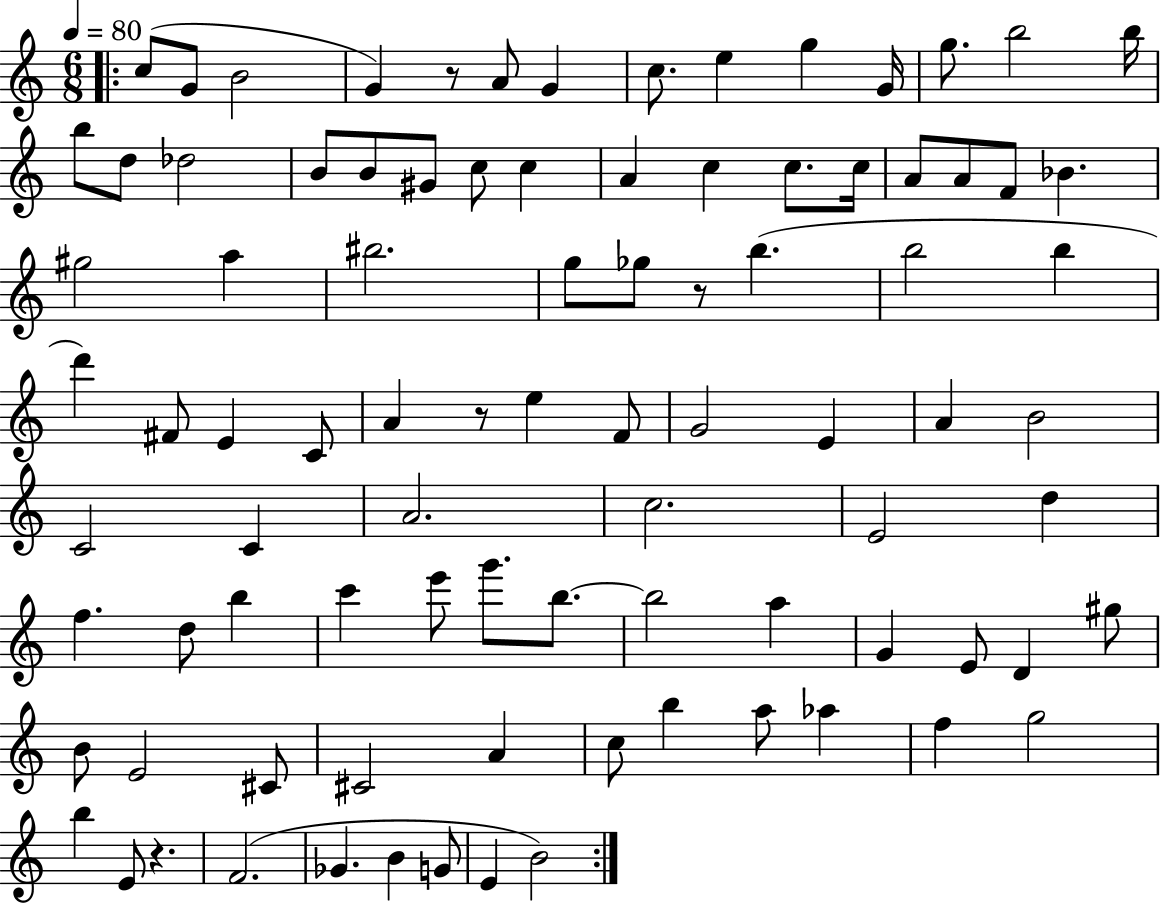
X:1
T:
M:6/8
L:1/8
Q:1/4=80
K:C
|: (c G B4 | G2) z A G2 | c3/2 e2 g2 G/2 | g3/2 b4 b/2 |
b d _d4 | B B ^G c c2 | A2 c2 c3/2 c/2 | A A F _B3 |
^g4 a2 | ^b6 | g _g z (b3 | b4 b2 |
d'2) ^F E2 C | A2 z e2 F | G4 E2 | A2 B4 |
C4 C2 | A6 | c6 | E4 d2 |
f3 d b2 | c'2 e' g'3/2 b3/2- | b4 a2 | G2 E D2 ^g |
B E4 ^C | ^C4 A2 | c b2 a _a2 | f2 g4 |
b2 E z3 | (F6 | _G3 B2 =G | E2 B4) :|